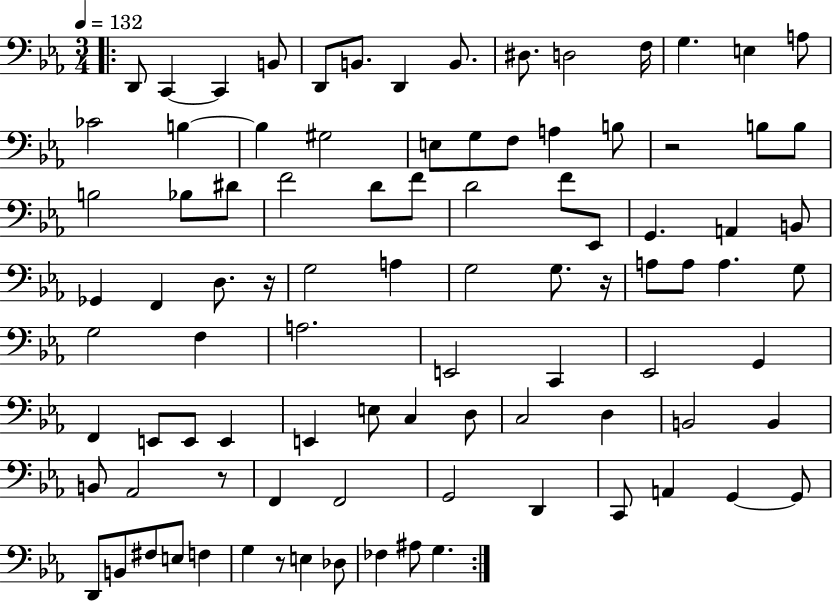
X:1
T:
M:3/4
L:1/8
Q:1/4=132
K:Eb clef=bass
|: D,, C,,2- C,,2 =B,, | D,, =B,,3/2 D,,2 =B,,3/2 | ^D,3/2 =D,4 F,/2 | G,3 =E,2 =A, |
_C4 =B,2- | =B,2 ^G,4 | =E, G, F, =A,2 =B, | z4 =B, =B, |
=B,4 _B, ^D | F4 D F | D4 F E,, | G,,3 =A,,2 =B,, |
_G,,2 F,,2 D,3/2 z/2 | G,4 =A,2 | G,4 G,3/2 z/2 | =A, =A, =A,3 G, |
G,4 F,2 | =A,6 | =E,,4 C,,2 | E,,4 G,,2 |
F,,2 =E,, =E,, =E,,2 | =E,,2 =E, C,2 D, | C,4 D,2 | =B,,4 =B,,2 |
=B,, A,,4 z | F,,2 F,,4 | G,,4 D,,2 | C,, =A,,2 G,,2- G,, |
D,, =B,, ^F, =E, =F,2 | G,2 z =E,2 _D, | _F,2 ^A, G,3 :|